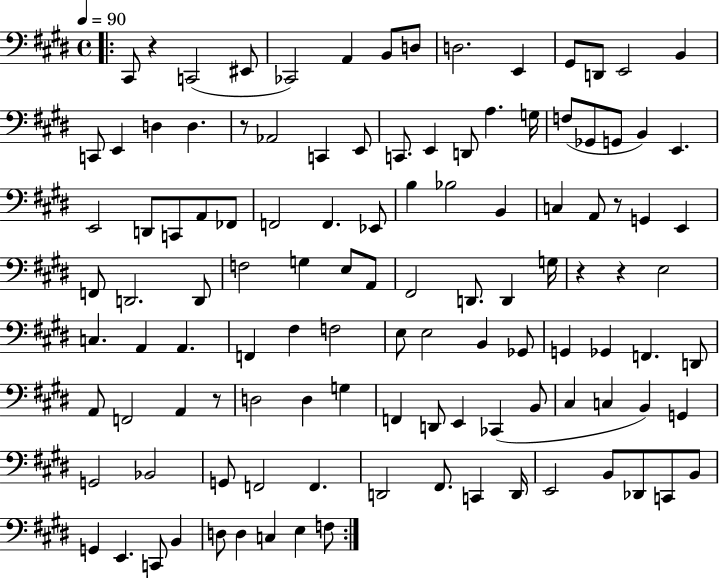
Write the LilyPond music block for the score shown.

{
  \clef bass
  \time 4/4
  \defaultTimeSignature
  \key e \major
  \tempo 4 = 90
  \repeat volta 2 { \bar ".|:" cis,8 r4 c,2( eis,8 | ces,2) a,4 b,8 d8 | d2. e,4 | gis,8 d,8 e,2 b,4 | \break c,8 e,4 d4 d4. | r8 aes,2 c,4 e,8 | c,8. e,4 d,8 a4. g16 | f8( ges,8 g,8 b,4) e,4. | \break e,2 d,8 c,8 a,8 fes,8 | f,2 f,4. ees,8 | b4 bes2 b,4 | c4 a,8 r8 g,4 e,4 | \break f,8 d,2. d,8 | f2 g4 e8 a,8 | fis,2 d,8. d,4 g16 | r4 r4 e2 | \break c4. a,4 a,4. | f,4 fis4 f2 | e8 e2 b,4 ges,8 | g,4 ges,4 f,4. d,8 | \break a,8 f,2 a,4 r8 | d2 d4 g4 | f,4 d,8 e,4 ces,4( b,8 | cis4 c4 b,4) g,4 | \break g,2 bes,2 | g,8 f,2 f,4. | d,2 fis,8. c,4 d,16 | e,2 b,8 des,8 c,8 b,8 | \break g,4 e,4. c,8 b,4 | d8 d4 c4 e4 f8 | }
}